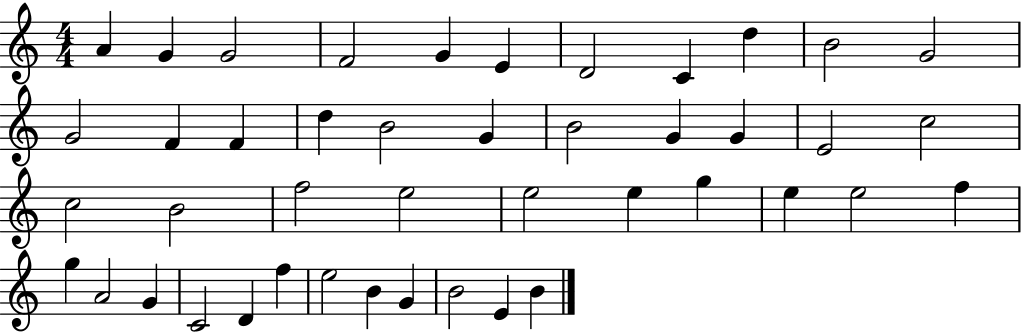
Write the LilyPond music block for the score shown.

{
  \clef treble
  \numericTimeSignature
  \time 4/4
  \key c \major
  a'4 g'4 g'2 | f'2 g'4 e'4 | d'2 c'4 d''4 | b'2 g'2 | \break g'2 f'4 f'4 | d''4 b'2 g'4 | b'2 g'4 g'4 | e'2 c''2 | \break c''2 b'2 | f''2 e''2 | e''2 e''4 g''4 | e''4 e''2 f''4 | \break g''4 a'2 g'4 | c'2 d'4 f''4 | e''2 b'4 g'4 | b'2 e'4 b'4 | \break \bar "|."
}